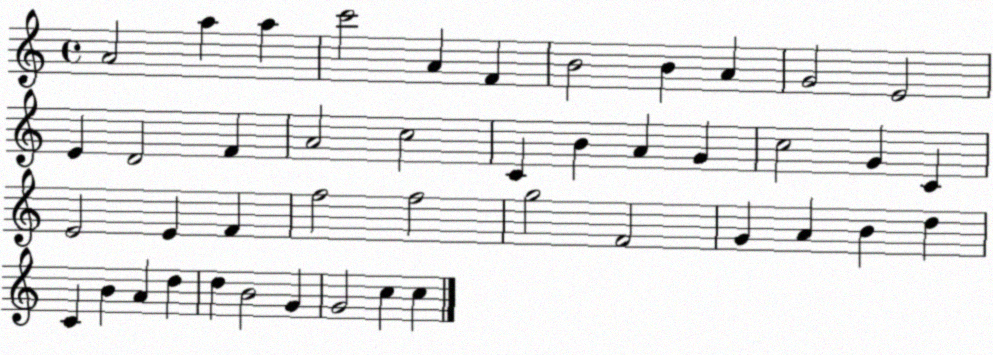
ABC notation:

X:1
T:
M:C
L:1/8
K:C
A4 a2 a2 | c'4 A2 F2 | B4 B2 A2 | G4 E4 |
E2 D4 F2 | A4 c4 | C2 B2 A2 G2 | c4 G2 C2 |
E4 E2 F2 | f4 f4 | g4 F4 | G2 A2 B2 d2 |
C2 B2 A2 d2 | d2 B4 G2 | G4 c2 c2 |]